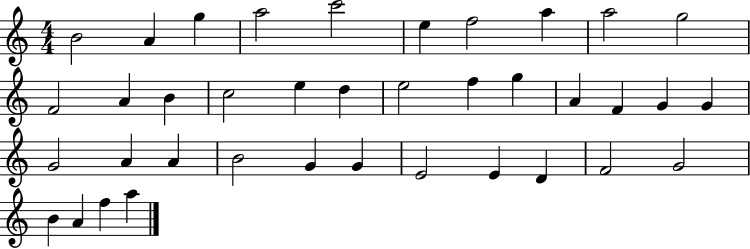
{
  \clef treble
  \numericTimeSignature
  \time 4/4
  \key c \major
  b'2 a'4 g''4 | a''2 c'''2 | e''4 f''2 a''4 | a''2 g''2 | \break f'2 a'4 b'4 | c''2 e''4 d''4 | e''2 f''4 g''4 | a'4 f'4 g'4 g'4 | \break g'2 a'4 a'4 | b'2 g'4 g'4 | e'2 e'4 d'4 | f'2 g'2 | \break b'4 a'4 f''4 a''4 | \bar "|."
}